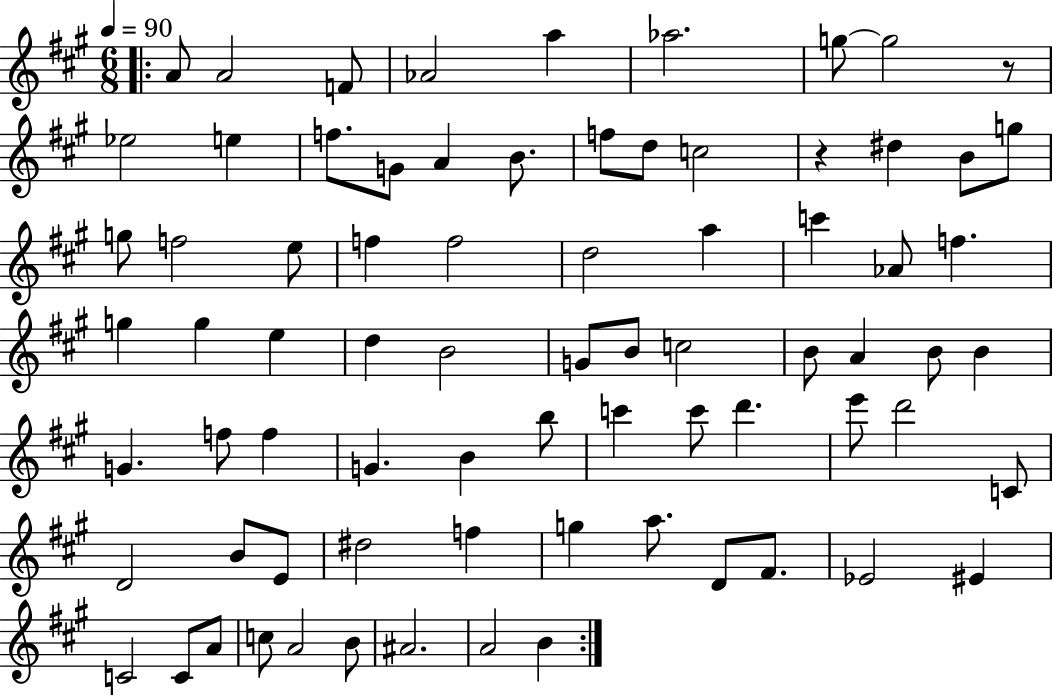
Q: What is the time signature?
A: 6/8